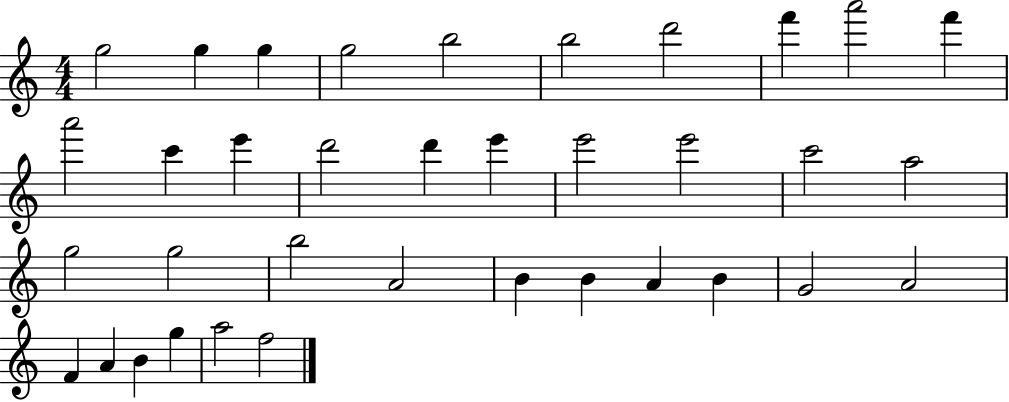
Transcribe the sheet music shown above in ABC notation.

X:1
T:
M:4/4
L:1/8
K:C
g4 g2 g2 | g4 b4 | b4 d'4 | f'2 a'4 f'2 |
a'4 c'2 e'2 | d'4 d'2 e'2 | e'4 e'4 | c'4 a4 |
g4 g4 | b4 A4 | B2 B2 A2 B2 | G4 A4 |
F2 A2 B2 g2 | a4 f4 |]